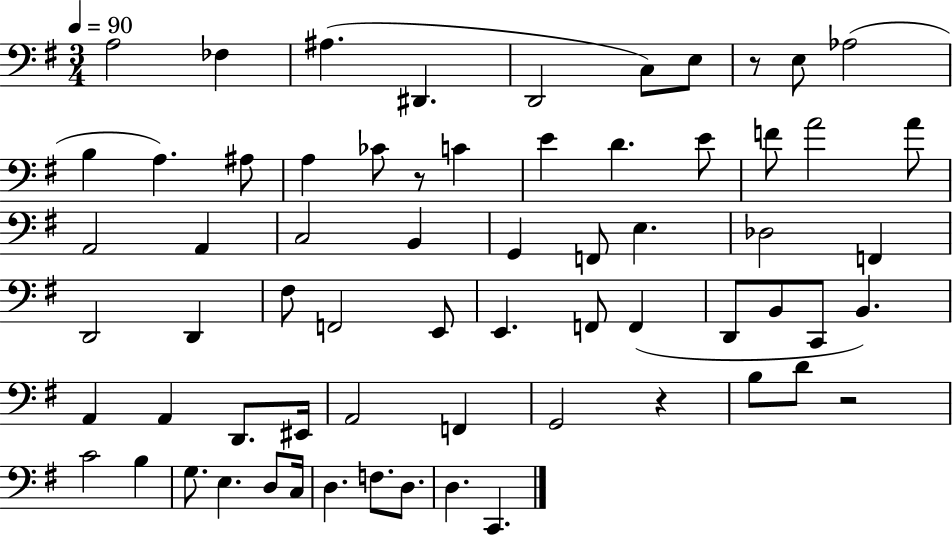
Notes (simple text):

A3/h Fb3/q A#3/q. D#2/q. D2/h C3/e E3/e R/e E3/e Ab3/h B3/q A3/q. A#3/e A3/q Cb4/e R/e C4/q E4/q D4/q. E4/e F4/e A4/h A4/e A2/h A2/q C3/h B2/q G2/q F2/e E3/q. Db3/h F2/q D2/h D2/q F#3/e F2/h E2/e E2/q. F2/e F2/q D2/e B2/e C2/e B2/q. A2/q A2/q D2/e. E#2/s A2/h F2/q G2/h R/q B3/e D4/e R/h C4/h B3/q G3/e. E3/q. D3/e C3/s D3/q. F3/e. D3/e. D3/q. C2/q.